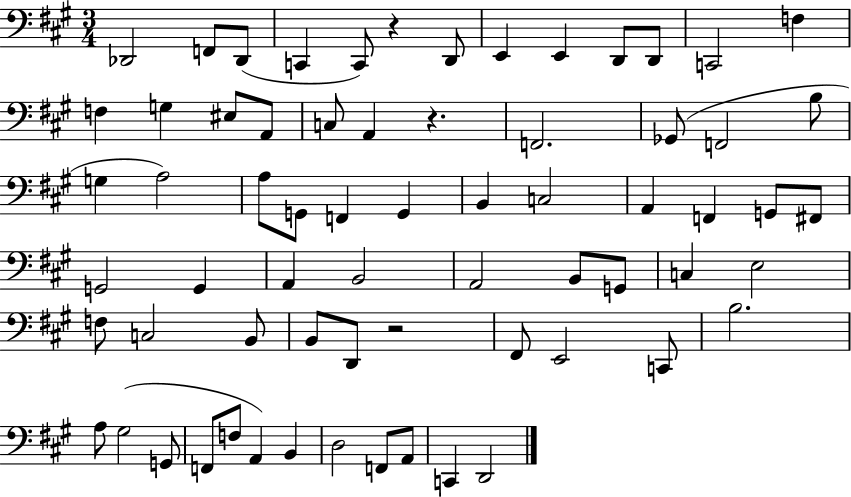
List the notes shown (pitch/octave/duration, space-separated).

Db2/h F2/e Db2/e C2/q C2/e R/q D2/e E2/q E2/q D2/e D2/e C2/h F3/q F3/q G3/q E#3/e A2/e C3/e A2/q R/q. F2/h. Gb2/e F2/h B3/e G3/q A3/h A3/e G2/e F2/q G2/q B2/q C3/h A2/q F2/q G2/e F#2/e G2/h G2/q A2/q B2/h A2/h B2/e G2/e C3/q E3/h F3/e C3/h B2/e B2/e D2/e R/h F#2/e E2/h C2/e B3/h. A3/e G#3/h G2/e F2/e F3/e A2/q B2/q D3/h F2/e A2/e C2/q D2/h